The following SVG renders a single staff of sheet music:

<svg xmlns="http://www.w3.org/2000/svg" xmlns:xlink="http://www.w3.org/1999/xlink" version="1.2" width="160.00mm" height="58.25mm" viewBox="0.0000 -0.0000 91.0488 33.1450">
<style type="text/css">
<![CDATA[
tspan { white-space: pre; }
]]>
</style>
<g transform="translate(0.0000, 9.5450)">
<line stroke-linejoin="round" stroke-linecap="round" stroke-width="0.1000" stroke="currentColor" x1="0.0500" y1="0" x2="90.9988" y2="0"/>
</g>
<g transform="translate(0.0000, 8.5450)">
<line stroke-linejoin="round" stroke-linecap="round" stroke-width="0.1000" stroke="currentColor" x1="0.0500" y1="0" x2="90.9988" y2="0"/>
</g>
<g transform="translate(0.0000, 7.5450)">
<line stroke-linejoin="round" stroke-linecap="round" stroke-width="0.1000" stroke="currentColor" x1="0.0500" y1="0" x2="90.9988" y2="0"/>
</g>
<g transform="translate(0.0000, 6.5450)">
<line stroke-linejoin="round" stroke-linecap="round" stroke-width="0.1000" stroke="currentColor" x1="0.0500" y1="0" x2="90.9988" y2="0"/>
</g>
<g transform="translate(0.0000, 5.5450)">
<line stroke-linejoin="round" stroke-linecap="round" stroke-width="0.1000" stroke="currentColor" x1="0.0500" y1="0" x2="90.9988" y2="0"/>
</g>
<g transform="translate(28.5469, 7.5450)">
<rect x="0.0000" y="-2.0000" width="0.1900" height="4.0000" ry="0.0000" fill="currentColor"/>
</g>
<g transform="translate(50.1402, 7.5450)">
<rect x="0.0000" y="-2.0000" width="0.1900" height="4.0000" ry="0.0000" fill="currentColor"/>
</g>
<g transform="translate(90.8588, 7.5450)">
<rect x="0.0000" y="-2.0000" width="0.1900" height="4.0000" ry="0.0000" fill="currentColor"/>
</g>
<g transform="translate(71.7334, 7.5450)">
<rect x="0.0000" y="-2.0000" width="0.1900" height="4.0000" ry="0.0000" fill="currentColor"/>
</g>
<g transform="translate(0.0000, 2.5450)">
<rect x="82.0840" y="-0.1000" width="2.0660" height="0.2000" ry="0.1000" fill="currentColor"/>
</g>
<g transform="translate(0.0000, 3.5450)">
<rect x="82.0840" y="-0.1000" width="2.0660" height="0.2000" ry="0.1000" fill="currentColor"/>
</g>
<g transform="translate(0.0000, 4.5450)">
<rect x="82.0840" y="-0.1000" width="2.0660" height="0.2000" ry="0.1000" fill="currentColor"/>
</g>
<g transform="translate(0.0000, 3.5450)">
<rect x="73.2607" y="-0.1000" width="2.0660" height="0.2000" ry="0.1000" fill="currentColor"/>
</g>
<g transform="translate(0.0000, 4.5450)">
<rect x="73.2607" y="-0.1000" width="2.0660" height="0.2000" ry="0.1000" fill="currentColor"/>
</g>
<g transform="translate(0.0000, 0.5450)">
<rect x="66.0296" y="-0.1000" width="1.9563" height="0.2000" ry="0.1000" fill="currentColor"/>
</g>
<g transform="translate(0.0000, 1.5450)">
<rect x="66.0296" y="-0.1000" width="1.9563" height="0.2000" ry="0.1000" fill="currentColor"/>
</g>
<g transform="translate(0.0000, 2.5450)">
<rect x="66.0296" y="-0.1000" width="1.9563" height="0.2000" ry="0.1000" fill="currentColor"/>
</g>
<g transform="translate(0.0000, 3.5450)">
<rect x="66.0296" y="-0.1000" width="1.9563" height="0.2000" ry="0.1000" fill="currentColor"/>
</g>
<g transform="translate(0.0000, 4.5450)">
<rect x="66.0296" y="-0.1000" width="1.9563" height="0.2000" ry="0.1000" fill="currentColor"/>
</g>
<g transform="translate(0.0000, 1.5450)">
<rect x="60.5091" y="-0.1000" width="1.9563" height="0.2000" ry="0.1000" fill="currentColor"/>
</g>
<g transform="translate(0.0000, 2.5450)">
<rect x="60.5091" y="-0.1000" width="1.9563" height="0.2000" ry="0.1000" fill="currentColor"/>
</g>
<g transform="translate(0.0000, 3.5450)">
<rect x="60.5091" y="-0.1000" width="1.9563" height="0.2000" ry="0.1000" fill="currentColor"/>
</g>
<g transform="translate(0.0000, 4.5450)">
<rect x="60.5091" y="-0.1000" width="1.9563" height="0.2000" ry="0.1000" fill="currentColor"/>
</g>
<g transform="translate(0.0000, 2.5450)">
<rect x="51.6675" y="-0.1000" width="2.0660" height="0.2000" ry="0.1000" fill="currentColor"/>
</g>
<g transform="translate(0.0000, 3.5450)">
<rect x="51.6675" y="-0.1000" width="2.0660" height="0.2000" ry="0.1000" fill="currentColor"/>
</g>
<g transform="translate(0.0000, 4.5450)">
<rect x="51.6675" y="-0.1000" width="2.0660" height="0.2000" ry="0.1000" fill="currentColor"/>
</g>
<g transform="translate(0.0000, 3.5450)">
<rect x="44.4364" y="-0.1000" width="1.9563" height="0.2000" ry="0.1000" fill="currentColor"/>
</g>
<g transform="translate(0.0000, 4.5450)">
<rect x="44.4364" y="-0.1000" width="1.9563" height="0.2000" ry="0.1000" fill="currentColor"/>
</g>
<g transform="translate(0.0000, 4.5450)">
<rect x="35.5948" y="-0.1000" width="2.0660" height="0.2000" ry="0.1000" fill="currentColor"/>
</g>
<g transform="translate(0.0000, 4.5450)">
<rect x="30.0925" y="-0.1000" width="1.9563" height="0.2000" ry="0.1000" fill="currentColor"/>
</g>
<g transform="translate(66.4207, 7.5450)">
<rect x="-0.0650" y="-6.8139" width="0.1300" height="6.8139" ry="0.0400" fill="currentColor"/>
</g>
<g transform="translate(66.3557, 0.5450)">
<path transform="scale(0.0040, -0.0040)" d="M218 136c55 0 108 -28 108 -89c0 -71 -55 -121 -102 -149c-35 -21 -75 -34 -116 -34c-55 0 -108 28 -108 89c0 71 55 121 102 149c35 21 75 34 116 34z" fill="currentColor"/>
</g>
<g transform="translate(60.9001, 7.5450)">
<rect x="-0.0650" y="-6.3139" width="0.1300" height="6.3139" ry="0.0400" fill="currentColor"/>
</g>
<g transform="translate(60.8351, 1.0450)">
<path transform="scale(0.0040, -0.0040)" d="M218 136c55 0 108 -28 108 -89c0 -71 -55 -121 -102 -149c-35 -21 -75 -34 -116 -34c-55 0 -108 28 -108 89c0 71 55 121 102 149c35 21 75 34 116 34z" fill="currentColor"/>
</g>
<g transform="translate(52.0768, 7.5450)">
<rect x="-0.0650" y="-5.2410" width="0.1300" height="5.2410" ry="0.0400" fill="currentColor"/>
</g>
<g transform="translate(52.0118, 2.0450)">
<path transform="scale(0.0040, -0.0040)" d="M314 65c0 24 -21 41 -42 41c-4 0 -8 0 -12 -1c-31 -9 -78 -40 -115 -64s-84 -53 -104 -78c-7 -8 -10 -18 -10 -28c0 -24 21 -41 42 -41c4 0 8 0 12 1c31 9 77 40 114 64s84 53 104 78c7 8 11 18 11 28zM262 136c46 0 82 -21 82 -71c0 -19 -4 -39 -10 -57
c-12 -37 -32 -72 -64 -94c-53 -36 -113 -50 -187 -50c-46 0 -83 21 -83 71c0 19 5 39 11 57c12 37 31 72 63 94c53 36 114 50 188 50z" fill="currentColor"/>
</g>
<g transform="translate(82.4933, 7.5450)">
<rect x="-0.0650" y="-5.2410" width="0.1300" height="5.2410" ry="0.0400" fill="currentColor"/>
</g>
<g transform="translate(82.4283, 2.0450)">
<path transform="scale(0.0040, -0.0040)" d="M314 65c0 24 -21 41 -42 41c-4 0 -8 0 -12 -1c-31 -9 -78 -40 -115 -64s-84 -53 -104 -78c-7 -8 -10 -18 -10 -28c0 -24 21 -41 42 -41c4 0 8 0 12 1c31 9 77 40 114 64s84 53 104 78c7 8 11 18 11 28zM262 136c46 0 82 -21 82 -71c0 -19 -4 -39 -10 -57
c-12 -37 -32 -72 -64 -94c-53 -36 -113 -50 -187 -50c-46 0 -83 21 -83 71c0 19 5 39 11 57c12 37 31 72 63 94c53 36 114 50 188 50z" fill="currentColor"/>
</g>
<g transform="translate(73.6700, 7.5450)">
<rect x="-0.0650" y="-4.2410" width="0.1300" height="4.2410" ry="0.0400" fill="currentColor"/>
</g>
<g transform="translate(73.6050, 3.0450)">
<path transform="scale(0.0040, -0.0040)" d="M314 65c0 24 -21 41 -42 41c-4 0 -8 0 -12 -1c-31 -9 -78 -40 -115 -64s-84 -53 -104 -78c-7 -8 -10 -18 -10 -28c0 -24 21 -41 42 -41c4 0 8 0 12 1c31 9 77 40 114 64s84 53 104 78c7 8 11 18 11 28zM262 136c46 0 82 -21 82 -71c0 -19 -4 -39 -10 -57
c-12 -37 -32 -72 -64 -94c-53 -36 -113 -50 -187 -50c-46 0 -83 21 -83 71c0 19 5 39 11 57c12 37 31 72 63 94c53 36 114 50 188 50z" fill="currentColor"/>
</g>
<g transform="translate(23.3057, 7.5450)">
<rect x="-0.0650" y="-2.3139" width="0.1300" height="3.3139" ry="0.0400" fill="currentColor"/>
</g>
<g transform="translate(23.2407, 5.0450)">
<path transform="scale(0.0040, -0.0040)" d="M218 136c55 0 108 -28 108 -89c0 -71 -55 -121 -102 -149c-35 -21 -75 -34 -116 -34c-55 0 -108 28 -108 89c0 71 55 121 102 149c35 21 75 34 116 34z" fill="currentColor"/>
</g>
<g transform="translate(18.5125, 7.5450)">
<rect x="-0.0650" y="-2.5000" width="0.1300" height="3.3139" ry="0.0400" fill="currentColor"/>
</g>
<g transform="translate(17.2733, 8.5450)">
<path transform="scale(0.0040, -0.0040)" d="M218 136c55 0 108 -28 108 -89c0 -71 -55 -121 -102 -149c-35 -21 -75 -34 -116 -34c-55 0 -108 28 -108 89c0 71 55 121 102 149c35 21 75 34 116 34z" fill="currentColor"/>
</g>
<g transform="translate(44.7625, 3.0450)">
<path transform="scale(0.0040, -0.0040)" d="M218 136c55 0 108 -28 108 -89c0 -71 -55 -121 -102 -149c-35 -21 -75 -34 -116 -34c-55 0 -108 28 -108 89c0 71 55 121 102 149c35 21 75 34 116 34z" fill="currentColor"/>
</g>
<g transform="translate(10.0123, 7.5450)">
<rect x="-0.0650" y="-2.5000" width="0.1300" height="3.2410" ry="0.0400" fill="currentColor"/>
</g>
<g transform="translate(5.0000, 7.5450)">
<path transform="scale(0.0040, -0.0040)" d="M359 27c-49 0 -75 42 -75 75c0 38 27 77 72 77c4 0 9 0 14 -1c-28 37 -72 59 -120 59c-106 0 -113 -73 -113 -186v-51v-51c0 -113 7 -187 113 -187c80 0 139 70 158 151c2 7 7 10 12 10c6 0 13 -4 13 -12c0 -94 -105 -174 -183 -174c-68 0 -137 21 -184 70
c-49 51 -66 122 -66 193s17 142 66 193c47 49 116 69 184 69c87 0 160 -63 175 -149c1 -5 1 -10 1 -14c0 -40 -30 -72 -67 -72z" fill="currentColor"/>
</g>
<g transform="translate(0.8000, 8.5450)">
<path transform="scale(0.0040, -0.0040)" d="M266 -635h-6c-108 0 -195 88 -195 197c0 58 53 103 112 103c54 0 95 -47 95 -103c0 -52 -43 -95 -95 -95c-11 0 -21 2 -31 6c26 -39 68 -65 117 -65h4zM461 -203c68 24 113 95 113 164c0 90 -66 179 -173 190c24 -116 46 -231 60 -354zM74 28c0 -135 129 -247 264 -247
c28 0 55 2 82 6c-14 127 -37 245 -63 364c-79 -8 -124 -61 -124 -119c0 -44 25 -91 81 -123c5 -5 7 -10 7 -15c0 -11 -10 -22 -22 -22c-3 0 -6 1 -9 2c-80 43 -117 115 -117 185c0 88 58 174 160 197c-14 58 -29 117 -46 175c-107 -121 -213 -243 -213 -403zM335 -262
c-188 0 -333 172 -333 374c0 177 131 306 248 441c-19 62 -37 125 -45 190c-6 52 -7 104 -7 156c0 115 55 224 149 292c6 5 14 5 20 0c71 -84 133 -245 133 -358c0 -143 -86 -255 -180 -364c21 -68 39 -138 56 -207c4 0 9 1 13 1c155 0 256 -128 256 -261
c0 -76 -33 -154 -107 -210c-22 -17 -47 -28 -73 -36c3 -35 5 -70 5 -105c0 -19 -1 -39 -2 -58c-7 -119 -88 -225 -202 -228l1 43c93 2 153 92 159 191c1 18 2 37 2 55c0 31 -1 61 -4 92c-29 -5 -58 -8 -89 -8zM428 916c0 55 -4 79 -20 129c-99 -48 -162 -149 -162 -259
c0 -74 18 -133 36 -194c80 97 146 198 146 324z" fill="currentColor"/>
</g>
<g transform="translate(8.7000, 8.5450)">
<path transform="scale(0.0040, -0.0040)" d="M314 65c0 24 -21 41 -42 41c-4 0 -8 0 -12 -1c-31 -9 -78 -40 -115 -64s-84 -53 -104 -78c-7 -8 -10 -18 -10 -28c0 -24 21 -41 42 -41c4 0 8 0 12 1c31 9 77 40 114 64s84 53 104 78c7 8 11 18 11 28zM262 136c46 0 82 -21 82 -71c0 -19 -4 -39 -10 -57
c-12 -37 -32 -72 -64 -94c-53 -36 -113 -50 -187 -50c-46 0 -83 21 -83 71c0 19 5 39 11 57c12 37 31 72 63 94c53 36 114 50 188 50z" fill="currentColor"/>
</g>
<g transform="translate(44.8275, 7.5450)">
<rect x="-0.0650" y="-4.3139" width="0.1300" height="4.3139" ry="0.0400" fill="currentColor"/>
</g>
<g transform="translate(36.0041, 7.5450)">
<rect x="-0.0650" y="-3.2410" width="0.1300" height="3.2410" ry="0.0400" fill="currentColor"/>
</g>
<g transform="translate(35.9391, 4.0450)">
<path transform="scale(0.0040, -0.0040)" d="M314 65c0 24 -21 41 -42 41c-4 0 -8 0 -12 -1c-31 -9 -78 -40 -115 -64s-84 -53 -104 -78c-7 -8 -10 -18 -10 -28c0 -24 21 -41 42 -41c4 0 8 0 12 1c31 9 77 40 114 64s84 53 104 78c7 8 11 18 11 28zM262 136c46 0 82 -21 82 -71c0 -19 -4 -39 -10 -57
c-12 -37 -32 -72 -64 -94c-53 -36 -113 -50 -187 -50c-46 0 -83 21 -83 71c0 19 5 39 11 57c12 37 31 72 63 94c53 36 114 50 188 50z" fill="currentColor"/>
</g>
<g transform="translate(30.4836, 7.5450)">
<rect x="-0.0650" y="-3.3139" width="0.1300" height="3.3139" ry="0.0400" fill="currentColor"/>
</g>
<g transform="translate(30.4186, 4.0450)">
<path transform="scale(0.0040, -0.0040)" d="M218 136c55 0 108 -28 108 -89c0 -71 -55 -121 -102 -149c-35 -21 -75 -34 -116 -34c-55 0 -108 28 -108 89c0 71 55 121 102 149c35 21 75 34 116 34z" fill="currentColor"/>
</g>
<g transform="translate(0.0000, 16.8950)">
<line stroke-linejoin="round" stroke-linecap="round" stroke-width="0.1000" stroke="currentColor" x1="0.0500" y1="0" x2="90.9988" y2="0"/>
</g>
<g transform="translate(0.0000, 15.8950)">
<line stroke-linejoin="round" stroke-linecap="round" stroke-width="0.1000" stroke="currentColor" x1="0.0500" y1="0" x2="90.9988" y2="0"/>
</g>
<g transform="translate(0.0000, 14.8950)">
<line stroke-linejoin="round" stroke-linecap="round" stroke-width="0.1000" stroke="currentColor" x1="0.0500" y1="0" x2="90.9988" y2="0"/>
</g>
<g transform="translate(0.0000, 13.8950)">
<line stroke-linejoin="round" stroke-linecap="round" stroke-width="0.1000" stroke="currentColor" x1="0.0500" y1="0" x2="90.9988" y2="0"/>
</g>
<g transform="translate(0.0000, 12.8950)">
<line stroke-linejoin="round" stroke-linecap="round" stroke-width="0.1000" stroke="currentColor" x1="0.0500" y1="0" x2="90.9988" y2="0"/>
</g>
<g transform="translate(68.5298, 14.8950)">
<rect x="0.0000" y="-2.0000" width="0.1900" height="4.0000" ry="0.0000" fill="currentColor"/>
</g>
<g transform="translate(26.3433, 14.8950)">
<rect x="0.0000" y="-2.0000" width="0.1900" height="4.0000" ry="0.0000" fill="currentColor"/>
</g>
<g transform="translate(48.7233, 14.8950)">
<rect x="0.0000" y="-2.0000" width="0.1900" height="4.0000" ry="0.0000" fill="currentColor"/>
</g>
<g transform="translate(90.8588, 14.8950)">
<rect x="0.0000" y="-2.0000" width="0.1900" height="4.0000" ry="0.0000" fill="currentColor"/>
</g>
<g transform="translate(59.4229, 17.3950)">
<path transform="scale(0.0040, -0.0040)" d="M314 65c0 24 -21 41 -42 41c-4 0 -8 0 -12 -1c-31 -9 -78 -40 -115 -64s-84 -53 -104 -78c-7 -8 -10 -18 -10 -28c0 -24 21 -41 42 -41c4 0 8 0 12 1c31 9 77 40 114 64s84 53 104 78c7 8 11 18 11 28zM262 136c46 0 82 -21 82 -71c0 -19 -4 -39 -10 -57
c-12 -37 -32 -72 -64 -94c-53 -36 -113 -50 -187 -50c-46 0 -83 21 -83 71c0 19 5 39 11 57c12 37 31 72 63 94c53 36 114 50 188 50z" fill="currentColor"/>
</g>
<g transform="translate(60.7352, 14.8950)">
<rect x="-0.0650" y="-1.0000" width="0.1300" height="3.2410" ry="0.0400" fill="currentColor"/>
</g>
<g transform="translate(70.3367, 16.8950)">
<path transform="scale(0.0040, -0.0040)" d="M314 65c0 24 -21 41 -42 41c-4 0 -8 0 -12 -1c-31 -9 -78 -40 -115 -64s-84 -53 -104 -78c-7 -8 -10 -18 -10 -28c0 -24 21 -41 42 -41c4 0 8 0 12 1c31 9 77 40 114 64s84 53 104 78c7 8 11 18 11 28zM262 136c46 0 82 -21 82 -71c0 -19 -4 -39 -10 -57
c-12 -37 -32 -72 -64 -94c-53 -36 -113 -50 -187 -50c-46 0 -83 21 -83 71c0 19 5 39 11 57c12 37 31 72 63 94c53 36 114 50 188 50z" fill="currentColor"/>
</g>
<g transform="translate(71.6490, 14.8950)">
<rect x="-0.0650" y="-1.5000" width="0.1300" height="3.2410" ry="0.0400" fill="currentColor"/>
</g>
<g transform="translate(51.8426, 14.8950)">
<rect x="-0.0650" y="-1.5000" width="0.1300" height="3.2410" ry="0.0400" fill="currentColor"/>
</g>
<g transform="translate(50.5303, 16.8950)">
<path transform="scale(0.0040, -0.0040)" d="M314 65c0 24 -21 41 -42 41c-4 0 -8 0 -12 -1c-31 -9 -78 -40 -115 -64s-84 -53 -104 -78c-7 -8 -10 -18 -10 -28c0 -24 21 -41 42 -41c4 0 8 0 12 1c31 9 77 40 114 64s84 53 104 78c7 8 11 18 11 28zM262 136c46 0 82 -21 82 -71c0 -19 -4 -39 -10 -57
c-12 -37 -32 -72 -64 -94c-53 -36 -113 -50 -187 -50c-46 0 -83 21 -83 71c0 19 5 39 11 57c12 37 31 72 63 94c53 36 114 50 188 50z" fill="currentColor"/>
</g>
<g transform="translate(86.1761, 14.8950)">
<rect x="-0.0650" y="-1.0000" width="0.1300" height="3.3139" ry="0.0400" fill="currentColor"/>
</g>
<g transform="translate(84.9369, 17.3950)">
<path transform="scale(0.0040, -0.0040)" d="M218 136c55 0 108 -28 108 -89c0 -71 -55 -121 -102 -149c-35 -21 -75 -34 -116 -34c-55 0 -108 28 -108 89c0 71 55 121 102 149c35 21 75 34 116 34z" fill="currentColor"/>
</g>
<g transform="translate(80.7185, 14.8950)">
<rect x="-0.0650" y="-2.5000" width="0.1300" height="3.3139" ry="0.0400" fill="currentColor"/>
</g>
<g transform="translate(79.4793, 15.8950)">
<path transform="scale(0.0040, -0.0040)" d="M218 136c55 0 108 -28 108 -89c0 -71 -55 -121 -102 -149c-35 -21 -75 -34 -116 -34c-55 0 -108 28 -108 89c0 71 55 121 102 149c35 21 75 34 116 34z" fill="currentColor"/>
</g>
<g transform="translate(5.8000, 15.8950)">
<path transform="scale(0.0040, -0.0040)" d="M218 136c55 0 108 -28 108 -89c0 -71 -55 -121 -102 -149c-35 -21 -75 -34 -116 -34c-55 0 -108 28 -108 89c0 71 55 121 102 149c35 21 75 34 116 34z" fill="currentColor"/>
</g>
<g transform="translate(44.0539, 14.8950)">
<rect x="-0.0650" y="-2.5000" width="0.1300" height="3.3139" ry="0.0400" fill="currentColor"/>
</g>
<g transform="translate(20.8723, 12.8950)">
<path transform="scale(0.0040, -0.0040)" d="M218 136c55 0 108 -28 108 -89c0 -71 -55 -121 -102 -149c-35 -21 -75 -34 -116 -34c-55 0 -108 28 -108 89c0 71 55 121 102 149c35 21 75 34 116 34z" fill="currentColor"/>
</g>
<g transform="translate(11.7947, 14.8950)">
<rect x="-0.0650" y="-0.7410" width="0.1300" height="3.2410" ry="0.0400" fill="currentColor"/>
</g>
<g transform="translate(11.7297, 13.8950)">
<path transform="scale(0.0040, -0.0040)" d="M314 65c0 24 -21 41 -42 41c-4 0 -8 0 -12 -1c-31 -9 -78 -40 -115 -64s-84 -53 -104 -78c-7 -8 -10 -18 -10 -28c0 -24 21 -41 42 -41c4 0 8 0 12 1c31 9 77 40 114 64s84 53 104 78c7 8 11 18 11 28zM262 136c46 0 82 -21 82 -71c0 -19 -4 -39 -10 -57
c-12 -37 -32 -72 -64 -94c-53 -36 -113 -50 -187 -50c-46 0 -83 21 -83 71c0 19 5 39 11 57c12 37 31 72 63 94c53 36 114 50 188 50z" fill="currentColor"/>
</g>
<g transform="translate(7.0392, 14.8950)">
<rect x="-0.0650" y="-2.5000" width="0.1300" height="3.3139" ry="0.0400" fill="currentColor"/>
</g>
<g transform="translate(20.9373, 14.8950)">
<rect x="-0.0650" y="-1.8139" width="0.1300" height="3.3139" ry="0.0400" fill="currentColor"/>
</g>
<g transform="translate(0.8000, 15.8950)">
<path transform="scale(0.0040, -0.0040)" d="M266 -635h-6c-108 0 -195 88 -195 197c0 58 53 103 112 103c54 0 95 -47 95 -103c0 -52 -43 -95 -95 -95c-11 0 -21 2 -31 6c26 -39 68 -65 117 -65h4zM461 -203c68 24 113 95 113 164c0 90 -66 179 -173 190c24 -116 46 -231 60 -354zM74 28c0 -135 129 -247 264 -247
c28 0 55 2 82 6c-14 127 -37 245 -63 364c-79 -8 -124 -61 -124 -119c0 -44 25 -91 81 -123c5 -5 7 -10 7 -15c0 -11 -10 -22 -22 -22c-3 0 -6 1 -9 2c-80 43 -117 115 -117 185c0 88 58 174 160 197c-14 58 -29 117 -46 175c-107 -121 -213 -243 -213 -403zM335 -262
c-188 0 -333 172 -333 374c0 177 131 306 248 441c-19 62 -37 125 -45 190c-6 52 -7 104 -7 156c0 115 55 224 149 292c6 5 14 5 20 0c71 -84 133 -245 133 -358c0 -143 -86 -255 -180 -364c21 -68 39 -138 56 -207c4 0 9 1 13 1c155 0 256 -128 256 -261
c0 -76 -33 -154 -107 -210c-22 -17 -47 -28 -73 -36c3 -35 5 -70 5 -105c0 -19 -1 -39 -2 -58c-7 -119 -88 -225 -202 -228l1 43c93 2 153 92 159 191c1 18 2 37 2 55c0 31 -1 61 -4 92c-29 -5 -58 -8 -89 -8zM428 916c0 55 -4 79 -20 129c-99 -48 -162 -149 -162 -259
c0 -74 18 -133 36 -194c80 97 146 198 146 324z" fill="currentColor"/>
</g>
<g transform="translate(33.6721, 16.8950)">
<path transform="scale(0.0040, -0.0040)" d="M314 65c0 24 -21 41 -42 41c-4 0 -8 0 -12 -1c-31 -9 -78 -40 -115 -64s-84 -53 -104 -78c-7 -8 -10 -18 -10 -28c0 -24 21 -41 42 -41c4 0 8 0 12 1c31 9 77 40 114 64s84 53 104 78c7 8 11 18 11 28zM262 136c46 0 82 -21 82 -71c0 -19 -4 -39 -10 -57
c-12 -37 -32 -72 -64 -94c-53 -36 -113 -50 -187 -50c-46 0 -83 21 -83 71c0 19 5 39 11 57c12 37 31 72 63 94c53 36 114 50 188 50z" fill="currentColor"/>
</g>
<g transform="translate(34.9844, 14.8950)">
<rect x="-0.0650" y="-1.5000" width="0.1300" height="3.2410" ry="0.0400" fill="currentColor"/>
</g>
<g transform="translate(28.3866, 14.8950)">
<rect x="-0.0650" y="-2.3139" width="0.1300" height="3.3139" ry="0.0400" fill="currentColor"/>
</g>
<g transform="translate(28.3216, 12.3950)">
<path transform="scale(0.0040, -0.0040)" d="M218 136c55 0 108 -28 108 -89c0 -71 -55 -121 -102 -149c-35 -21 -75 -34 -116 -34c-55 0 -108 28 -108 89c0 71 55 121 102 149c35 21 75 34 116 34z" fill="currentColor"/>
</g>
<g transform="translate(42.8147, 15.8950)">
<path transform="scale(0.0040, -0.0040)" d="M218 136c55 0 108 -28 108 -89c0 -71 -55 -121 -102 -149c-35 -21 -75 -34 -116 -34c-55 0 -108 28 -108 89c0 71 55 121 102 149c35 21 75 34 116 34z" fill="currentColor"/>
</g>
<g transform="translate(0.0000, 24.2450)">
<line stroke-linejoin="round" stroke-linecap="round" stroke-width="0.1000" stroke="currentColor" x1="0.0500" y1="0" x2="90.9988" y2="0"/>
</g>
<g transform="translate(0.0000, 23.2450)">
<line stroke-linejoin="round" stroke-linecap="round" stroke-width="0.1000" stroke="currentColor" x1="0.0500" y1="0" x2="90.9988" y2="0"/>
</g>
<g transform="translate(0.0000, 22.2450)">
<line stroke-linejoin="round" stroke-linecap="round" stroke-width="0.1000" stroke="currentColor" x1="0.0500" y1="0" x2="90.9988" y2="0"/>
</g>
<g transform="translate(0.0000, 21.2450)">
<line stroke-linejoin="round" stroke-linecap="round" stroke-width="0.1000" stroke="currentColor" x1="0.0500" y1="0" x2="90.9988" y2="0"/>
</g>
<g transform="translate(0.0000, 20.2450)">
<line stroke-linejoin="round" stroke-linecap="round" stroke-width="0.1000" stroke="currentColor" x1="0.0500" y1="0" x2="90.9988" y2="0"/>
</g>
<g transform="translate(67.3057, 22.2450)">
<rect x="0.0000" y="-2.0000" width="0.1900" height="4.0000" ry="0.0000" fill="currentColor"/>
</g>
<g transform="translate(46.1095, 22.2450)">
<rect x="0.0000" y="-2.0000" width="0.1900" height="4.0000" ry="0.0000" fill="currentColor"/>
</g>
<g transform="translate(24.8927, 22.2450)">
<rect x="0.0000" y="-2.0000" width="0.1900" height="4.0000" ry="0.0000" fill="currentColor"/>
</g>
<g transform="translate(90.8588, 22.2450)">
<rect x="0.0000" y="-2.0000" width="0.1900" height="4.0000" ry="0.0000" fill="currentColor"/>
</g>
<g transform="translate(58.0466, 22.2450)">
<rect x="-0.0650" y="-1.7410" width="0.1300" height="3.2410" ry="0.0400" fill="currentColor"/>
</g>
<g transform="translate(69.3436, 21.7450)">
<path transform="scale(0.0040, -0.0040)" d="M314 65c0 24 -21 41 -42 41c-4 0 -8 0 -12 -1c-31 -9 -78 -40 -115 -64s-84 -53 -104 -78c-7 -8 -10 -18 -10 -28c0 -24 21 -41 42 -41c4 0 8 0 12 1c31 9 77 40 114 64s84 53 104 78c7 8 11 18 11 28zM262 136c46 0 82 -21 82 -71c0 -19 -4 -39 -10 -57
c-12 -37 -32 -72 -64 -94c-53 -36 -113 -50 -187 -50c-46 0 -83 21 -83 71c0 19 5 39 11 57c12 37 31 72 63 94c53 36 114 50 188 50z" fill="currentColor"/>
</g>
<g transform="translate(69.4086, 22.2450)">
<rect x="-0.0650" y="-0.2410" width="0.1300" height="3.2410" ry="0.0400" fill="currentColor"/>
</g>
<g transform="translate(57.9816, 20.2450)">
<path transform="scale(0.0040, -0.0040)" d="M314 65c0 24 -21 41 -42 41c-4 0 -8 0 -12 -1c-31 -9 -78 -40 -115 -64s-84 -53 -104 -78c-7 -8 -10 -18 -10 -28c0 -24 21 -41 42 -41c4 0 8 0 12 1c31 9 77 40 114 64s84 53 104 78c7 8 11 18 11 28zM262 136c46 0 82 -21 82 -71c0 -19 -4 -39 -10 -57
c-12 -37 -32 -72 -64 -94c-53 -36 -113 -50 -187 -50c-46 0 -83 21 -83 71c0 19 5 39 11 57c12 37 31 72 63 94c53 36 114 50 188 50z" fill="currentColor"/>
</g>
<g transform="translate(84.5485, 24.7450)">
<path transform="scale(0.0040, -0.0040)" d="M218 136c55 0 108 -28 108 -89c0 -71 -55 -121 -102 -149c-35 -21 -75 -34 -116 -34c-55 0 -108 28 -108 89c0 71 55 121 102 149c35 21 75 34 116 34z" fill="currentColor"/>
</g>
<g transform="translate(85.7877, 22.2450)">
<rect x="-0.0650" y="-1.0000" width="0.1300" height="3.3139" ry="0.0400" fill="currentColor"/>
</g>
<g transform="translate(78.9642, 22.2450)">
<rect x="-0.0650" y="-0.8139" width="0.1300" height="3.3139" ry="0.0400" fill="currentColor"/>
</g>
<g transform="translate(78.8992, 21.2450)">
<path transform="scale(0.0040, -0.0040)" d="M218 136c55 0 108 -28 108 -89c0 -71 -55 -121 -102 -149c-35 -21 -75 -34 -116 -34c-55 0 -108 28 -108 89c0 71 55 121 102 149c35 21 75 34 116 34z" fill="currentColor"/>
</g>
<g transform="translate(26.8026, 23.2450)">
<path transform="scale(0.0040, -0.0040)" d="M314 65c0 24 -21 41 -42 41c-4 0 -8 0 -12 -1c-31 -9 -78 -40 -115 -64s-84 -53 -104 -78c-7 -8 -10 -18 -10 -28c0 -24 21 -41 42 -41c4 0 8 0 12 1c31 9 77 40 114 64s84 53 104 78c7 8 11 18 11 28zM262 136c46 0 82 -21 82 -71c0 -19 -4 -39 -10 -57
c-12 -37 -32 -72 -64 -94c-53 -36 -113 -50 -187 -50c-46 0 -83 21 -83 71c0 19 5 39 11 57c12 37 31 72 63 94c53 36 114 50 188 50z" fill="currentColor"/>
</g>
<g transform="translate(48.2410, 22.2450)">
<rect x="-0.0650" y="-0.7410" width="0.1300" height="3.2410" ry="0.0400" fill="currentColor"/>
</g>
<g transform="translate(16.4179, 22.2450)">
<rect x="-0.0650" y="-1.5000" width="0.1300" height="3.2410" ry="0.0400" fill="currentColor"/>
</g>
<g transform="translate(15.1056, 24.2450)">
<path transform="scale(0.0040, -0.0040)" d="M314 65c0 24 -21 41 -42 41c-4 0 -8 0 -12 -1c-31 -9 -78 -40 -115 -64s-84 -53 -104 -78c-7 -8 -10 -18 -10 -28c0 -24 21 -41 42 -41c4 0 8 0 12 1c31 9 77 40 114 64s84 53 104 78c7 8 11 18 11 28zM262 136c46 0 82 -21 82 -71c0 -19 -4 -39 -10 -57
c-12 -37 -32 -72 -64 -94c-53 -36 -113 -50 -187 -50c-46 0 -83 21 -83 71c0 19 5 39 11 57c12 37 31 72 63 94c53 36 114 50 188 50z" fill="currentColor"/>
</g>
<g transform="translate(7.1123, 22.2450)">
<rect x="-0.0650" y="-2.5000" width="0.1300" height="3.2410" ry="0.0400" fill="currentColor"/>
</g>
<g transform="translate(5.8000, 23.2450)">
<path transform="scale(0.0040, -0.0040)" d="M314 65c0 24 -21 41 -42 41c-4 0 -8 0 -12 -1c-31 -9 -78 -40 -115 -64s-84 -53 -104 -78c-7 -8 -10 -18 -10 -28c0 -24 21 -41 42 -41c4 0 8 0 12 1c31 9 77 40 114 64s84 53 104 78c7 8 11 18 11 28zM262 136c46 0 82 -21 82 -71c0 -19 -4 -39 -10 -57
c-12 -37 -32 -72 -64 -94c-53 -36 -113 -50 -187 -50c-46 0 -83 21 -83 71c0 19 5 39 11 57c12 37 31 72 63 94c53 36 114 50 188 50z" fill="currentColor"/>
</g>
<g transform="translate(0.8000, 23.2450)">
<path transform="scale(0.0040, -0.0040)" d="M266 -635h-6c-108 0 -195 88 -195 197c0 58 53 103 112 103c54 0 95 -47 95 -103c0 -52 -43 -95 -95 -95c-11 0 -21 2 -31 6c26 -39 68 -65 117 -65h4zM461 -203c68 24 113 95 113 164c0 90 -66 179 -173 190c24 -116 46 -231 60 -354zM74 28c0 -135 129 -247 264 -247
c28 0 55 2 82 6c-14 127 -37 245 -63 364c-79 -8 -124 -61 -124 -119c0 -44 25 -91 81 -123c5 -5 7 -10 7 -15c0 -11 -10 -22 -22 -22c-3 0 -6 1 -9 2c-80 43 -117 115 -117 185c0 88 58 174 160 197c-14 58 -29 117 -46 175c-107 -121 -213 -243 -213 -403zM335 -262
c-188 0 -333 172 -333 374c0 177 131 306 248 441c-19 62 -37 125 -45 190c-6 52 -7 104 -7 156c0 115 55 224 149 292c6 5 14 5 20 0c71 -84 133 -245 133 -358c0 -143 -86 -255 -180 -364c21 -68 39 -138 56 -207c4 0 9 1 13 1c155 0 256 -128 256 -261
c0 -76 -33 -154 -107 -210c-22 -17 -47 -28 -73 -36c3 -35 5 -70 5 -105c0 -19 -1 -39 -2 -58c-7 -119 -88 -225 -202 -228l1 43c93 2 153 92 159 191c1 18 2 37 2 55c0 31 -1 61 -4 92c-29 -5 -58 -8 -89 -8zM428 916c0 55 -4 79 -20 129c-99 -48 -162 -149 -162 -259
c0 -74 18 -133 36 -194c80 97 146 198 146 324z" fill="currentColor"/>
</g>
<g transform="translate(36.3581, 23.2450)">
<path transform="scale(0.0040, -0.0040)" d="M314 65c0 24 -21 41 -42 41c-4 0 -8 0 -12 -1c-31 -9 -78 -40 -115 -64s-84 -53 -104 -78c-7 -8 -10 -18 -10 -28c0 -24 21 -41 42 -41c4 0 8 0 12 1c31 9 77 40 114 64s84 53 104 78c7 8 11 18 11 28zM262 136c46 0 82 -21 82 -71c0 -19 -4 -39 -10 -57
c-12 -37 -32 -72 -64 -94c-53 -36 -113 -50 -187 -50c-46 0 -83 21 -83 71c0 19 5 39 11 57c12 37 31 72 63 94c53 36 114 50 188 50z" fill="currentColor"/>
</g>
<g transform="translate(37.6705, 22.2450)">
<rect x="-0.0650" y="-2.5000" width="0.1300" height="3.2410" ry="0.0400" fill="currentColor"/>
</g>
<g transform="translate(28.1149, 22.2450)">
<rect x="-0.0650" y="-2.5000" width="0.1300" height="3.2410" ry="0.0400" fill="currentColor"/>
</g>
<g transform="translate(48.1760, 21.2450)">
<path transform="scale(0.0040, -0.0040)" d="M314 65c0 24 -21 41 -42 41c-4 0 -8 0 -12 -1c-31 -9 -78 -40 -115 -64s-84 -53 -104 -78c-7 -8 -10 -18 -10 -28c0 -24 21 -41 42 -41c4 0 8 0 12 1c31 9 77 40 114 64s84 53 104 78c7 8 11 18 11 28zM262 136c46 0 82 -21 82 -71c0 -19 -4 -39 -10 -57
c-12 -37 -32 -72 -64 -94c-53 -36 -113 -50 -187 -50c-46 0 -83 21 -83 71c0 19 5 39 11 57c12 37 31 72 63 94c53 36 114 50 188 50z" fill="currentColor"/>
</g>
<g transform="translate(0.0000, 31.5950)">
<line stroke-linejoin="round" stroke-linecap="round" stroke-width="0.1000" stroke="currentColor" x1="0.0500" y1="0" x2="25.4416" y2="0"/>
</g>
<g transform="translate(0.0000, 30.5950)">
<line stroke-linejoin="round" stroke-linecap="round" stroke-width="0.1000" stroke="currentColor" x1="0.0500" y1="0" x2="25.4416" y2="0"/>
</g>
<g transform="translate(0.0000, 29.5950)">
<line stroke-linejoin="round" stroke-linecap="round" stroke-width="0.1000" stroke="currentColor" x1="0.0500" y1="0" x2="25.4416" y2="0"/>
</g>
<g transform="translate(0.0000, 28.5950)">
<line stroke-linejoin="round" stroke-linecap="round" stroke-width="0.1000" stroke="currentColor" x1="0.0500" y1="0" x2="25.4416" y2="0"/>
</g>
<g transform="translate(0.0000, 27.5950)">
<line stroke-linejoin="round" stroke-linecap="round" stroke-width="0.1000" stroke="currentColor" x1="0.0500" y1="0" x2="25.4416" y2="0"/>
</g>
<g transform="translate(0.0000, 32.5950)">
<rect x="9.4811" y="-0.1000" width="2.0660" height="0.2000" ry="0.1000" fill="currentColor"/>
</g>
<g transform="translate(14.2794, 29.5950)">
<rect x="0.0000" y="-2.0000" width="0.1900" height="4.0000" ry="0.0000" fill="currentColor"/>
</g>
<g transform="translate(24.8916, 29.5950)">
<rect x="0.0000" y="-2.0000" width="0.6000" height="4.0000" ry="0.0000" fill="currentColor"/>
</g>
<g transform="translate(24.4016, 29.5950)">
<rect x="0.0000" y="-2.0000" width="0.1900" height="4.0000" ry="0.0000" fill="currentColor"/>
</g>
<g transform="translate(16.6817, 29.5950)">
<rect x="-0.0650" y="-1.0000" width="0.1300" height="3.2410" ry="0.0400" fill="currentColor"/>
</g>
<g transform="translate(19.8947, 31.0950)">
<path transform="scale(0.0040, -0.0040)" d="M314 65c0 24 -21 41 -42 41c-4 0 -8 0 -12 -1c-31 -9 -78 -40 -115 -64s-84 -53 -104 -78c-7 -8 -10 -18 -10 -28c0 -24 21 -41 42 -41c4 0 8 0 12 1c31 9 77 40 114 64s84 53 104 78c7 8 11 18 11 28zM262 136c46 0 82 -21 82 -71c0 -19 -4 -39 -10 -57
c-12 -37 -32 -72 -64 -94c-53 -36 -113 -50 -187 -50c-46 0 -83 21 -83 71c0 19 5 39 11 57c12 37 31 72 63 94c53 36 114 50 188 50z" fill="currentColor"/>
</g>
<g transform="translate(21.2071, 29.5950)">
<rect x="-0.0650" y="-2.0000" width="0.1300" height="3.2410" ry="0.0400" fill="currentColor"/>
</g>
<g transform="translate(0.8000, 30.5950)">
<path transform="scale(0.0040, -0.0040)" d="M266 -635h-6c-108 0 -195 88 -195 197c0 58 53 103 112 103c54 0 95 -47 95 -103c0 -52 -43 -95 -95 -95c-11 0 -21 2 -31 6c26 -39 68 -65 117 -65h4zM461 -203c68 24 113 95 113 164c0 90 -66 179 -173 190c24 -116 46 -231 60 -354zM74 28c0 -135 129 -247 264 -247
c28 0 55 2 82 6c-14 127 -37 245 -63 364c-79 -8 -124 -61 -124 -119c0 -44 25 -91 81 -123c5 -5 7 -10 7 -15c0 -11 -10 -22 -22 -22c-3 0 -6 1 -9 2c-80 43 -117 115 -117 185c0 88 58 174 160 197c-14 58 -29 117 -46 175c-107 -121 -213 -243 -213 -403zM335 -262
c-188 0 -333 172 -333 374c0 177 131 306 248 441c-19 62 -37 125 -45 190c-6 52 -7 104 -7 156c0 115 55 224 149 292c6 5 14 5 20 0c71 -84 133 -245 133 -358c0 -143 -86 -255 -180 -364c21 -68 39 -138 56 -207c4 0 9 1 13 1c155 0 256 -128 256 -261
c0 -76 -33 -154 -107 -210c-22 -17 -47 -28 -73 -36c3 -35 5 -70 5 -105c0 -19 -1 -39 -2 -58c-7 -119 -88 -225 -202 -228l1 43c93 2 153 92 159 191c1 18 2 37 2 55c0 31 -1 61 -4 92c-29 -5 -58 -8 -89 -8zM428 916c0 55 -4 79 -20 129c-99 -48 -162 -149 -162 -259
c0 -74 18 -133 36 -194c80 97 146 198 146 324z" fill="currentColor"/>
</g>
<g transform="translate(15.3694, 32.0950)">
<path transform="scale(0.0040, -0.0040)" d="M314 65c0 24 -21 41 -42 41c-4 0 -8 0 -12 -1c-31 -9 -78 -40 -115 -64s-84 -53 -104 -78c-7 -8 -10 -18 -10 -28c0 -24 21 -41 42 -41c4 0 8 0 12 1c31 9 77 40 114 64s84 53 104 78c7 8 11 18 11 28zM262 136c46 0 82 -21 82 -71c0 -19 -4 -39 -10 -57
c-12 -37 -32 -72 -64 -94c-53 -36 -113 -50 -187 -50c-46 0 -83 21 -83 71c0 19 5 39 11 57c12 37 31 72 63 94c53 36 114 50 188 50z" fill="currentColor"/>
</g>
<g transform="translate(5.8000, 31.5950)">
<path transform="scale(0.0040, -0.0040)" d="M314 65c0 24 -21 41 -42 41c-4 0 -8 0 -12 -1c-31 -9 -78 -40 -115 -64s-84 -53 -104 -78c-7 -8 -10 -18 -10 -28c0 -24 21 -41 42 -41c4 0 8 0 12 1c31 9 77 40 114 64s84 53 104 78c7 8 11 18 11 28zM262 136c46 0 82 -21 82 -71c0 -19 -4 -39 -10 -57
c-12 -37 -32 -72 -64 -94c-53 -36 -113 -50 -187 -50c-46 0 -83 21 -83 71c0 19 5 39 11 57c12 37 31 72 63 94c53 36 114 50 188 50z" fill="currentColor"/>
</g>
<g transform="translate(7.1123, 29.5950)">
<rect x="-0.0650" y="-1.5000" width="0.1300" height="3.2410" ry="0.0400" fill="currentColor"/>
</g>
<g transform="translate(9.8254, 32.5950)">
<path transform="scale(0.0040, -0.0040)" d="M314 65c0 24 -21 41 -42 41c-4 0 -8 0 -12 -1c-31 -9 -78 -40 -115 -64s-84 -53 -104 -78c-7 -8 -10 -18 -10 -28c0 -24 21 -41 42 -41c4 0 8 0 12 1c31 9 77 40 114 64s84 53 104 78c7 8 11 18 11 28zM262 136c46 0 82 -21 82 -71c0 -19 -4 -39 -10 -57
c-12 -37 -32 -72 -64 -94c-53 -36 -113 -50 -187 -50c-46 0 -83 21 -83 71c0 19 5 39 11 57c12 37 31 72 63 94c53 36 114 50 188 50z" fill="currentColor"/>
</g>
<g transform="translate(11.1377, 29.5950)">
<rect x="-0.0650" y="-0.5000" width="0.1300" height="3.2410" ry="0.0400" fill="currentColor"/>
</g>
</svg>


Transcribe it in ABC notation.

X:1
T:
M:C
L:1/8
K:C
G4 G2 g2 | b2 b4 d'2 | f'4 a'2 b'2 | d'4 f'4 |
G2 d4 f2 | g2 E4 G2 | E4 D4 | E4 G2 D2 |
G4 E4 | G4 G4 | d4 f4 | c4 d2 D2 |
E4 C4 | D4 F4 |]